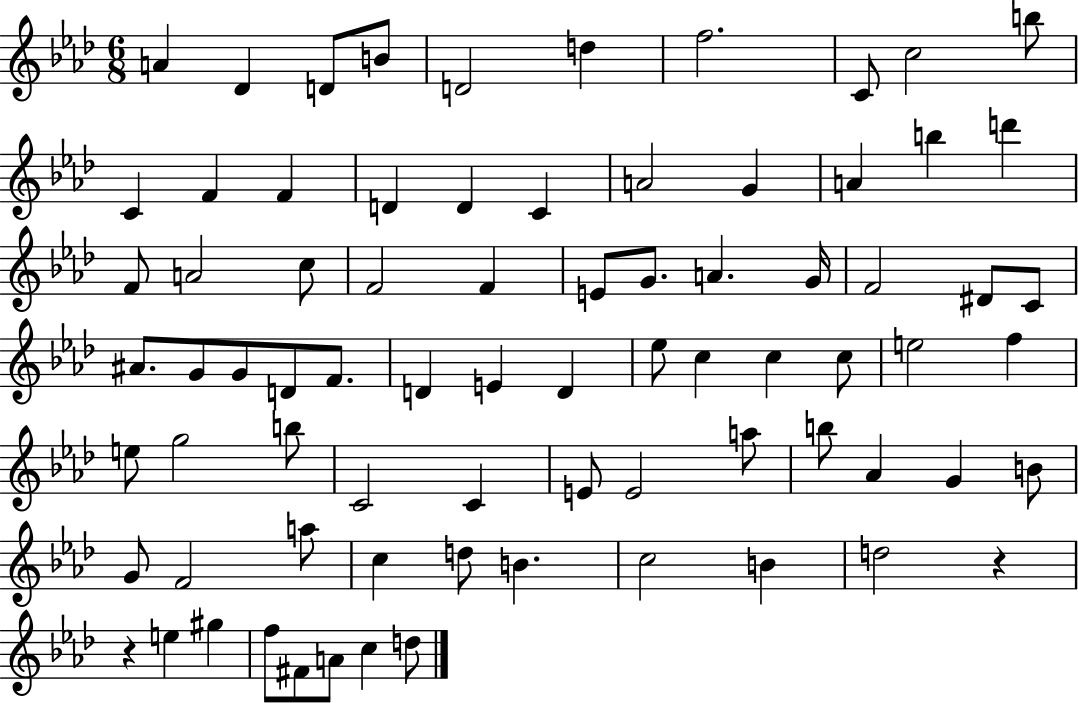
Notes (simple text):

A4/q Db4/q D4/e B4/e D4/h D5/q F5/h. C4/e C5/h B5/e C4/q F4/q F4/q D4/q D4/q C4/q A4/h G4/q A4/q B5/q D6/q F4/e A4/h C5/e F4/h F4/q E4/e G4/e. A4/q. G4/s F4/h D#4/e C4/e A#4/e. G4/e G4/e D4/e F4/e. D4/q E4/q D4/q Eb5/e C5/q C5/q C5/e E5/h F5/q E5/e G5/h B5/e C4/h C4/q E4/e E4/h A5/e B5/e Ab4/q G4/q B4/e G4/e F4/h A5/e C5/q D5/e B4/q. C5/h B4/q D5/h R/q R/q E5/q G#5/q F5/e F#4/e A4/e C5/q D5/e